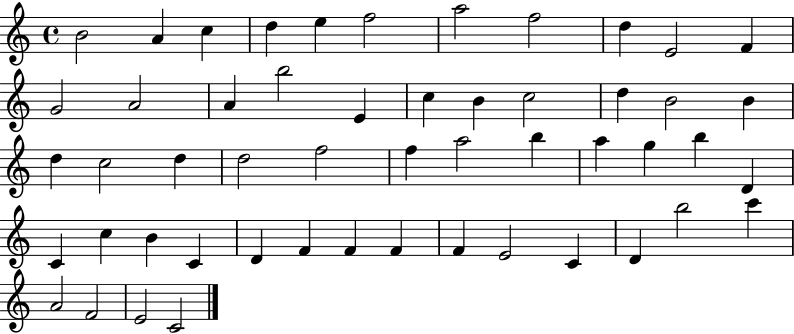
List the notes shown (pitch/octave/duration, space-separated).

B4/h A4/q C5/q D5/q E5/q F5/h A5/h F5/h D5/q E4/h F4/q G4/h A4/h A4/q B5/h E4/q C5/q B4/q C5/h D5/q B4/h B4/q D5/q C5/h D5/q D5/h F5/h F5/q A5/h B5/q A5/q G5/q B5/q D4/q C4/q C5/q B4/q C4/q D4/q F4/q F4/q F4/q F4/q E4/h C4/q D4/q B5/h C6/q A4/h F4/h E4/h C4/h